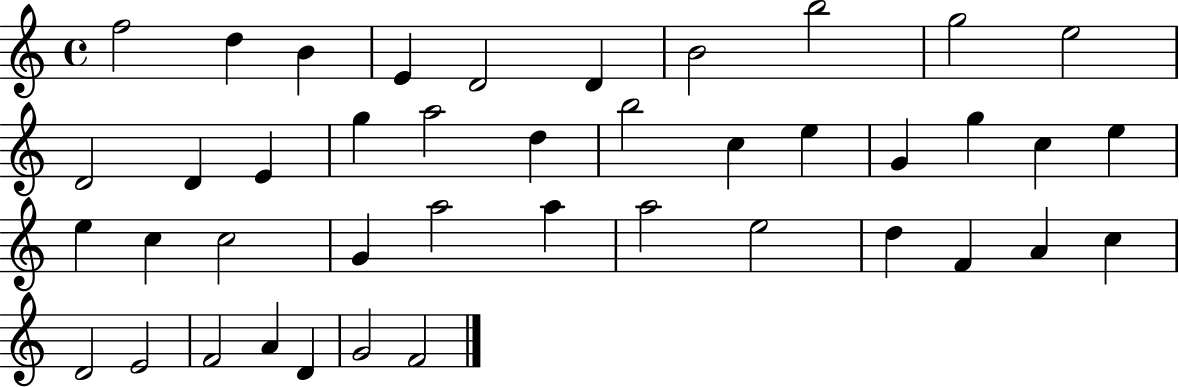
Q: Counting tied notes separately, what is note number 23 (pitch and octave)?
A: E5